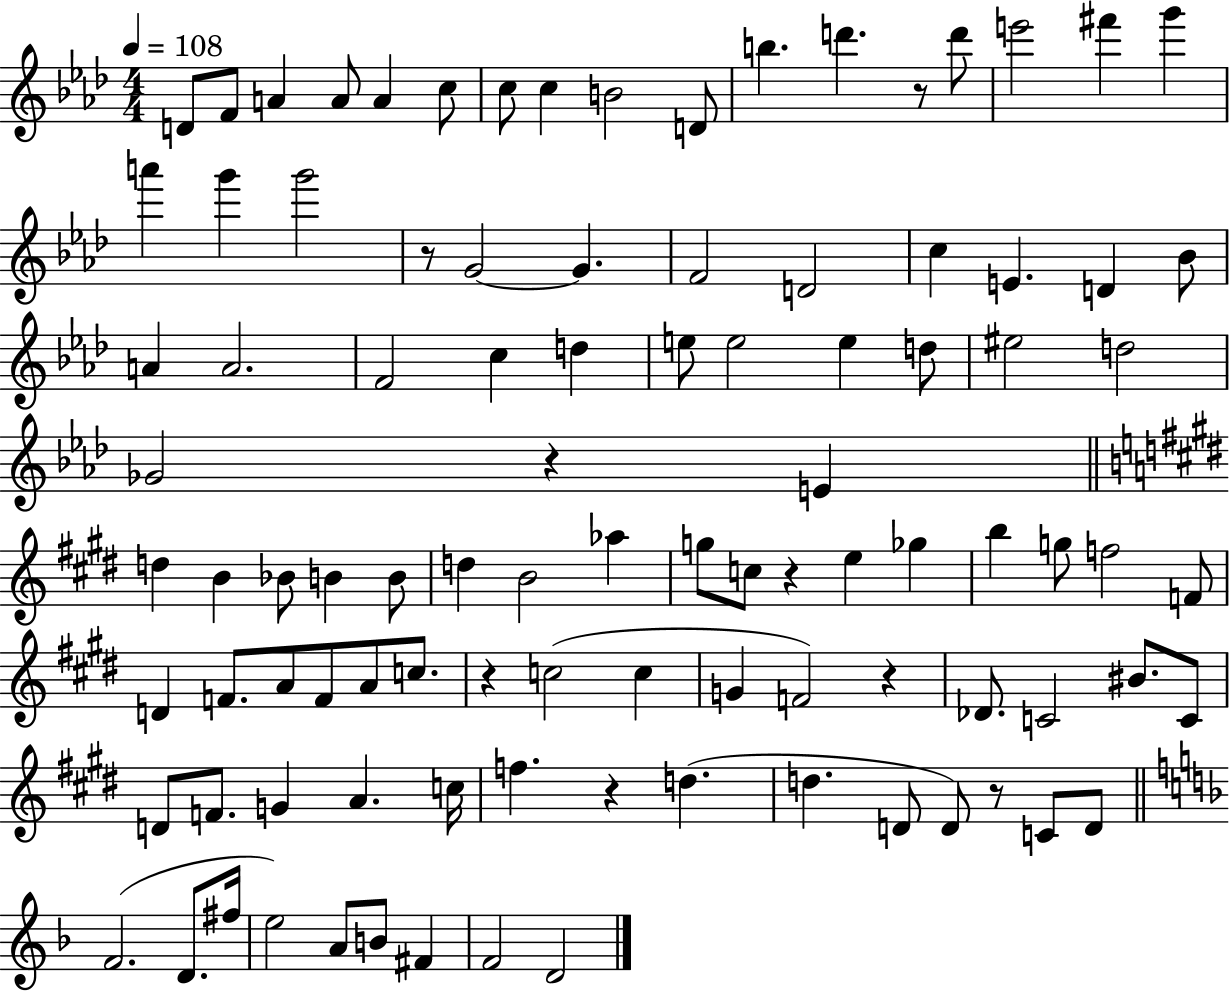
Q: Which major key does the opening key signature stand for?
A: Ab major